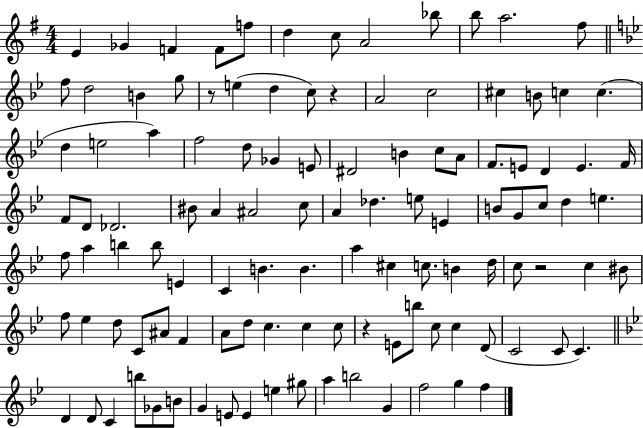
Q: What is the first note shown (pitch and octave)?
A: E4